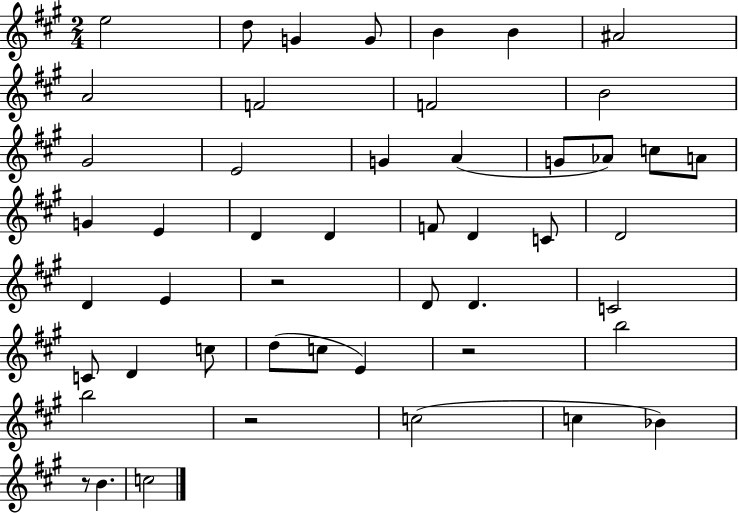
E5/h D5/e G4/q G4/e B4/q B4/q A#4/h A4/h F4/h F4/h B4/h G#4/h E4/h G4/q A4/q G4/e Ab4/e C5/e A4/e G4/q E4/q D4/q D4/q F4/e D4/q C4/e D4/h D4/q E4/q R/h D4/e D4/q. C4/h C4/e D4/q C5/e D5/e C5/e E4/q R/h B5/h B5/h R/h C5/h C5/q Bb4/q R/e B4/q. C5/h